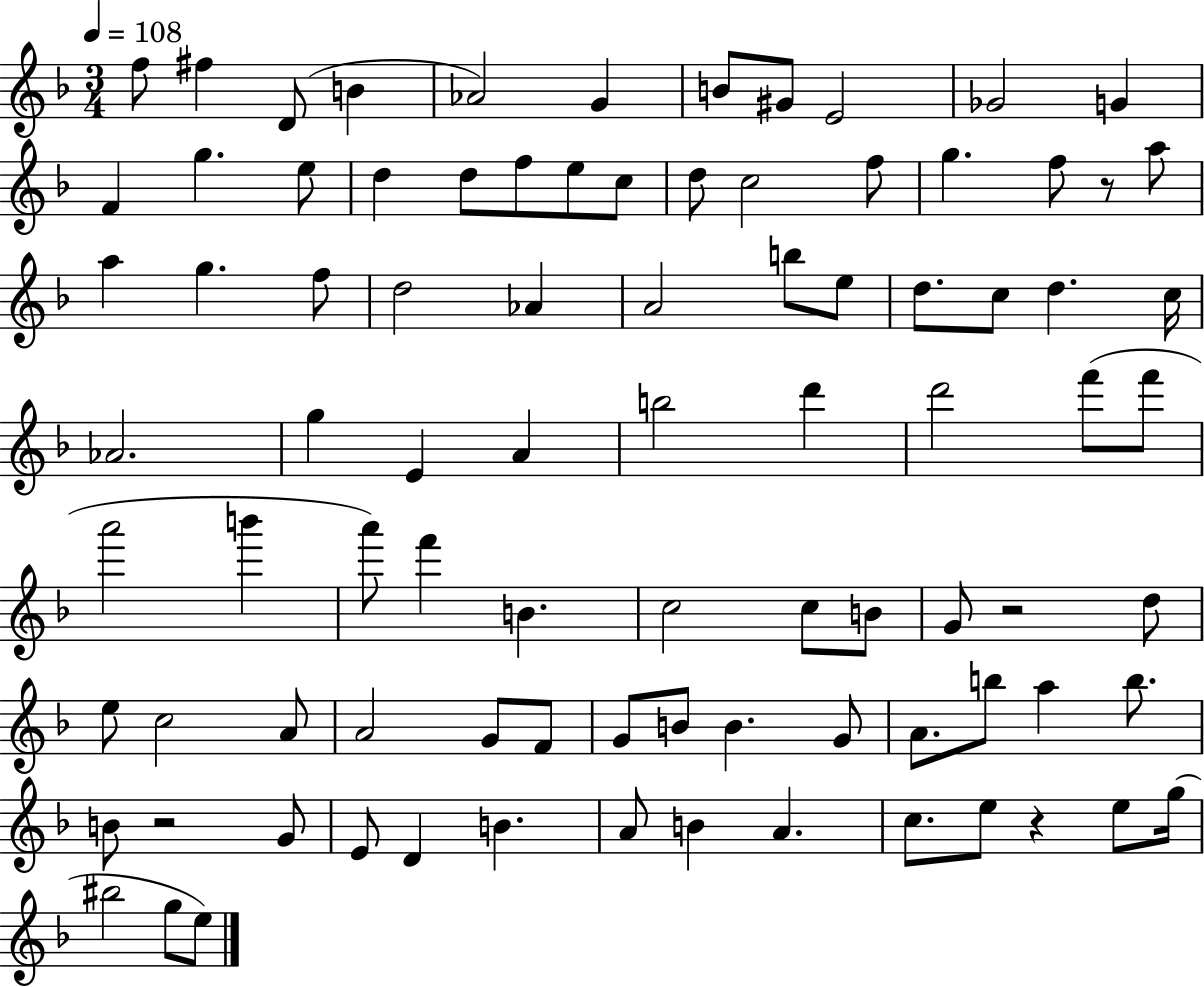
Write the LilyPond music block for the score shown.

{
  \clef treble
  \numericTimeSignature
  \time 3/4
  \key f \major
  \tempo 4 = 108
  f''8 fis''4 d'8( b'4 | aes'2) g'4 | b'8 gis'8 e'2 | ges'2 g'4 | \break f'4 g''4. e''8 | d''4 d''8 f''8 e''8 c''8 | d''8 c''2 f''8 | g''4. f''8 r8 a''8 | \break a''4 g''4. f''8 | d''2 aes'4 | a'2 b''8 e''8 | d''8. c''8 d''4. c''16 | \break aes'2. | g''4 e'4 a'4 | b''2 d'''4 | d'''2 f'''8( f'''8 | \break a'''2 b'''4 | a'''8) f'''4 b'4. | c''2 c''8 b'8 | g'8 r2 d''8 | \break e''8 c''2 a'8 | a'2 g'8 f'8 | g'8 b'8 b'4. g'8 | a'8. b''8 a''4 b''8. | \break b'8 r2 g'8 | e'8 d'4 b'4. | a'8 b'4 a'4. | c''8. e''8 r4 e''8 g''16( | \break bis''2 g''8 e''8) | \bar "|."
}